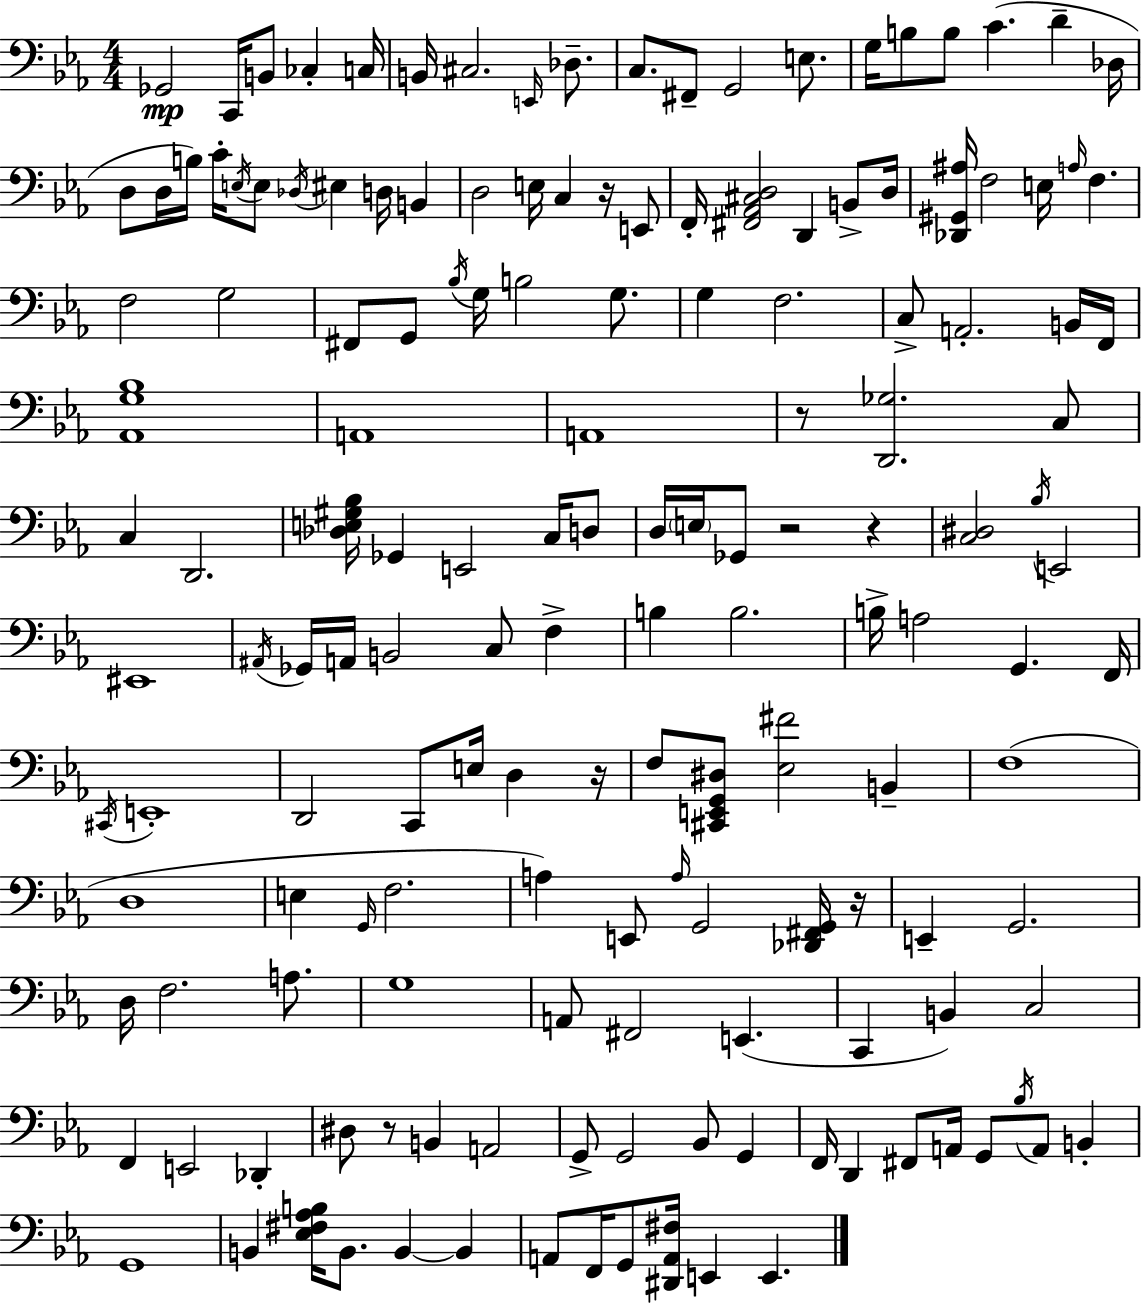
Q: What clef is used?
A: bass